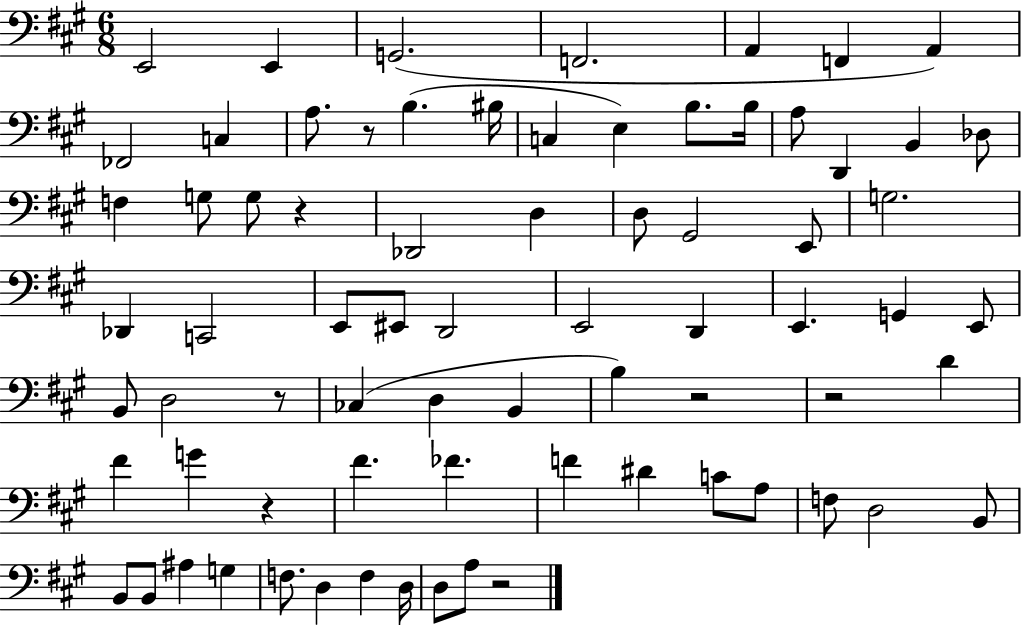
X:1
T:
M:6/8
L:1/8
K:A clef=bass
E,,4 E,,2 | (=G,,6 | =F,,6 | A,,2 =F,,2 A,,2) |
_F,,4 =C,2 | A,3/2 z (B,3 ^B,/2 | =C,2 E,2) B,3/2 B,/2 | A, D,,2 B,,2 _D, |
=F,2 =G, =G, z2 | _D,,4 =D,2 | D, G,,4 E,, | =G,6 |
_D,,2 =C,,4 | E,, ^E,, D,,4 | E,,4 D,,2 | E,,3 =G,,2 E,, |
B,, D,4 z | (_C,2 D,2 B,,2 | B,2) z4 | z4 D2 |
F2 =G2 z2 | F3 _F3 | =F2 ^D2 =C A, | =F, D,4 B,, |
B,, B,, ^A,2 =G,2 | =F,3/2 D,2 =F,2 D,/2 | D, A, z4 |]